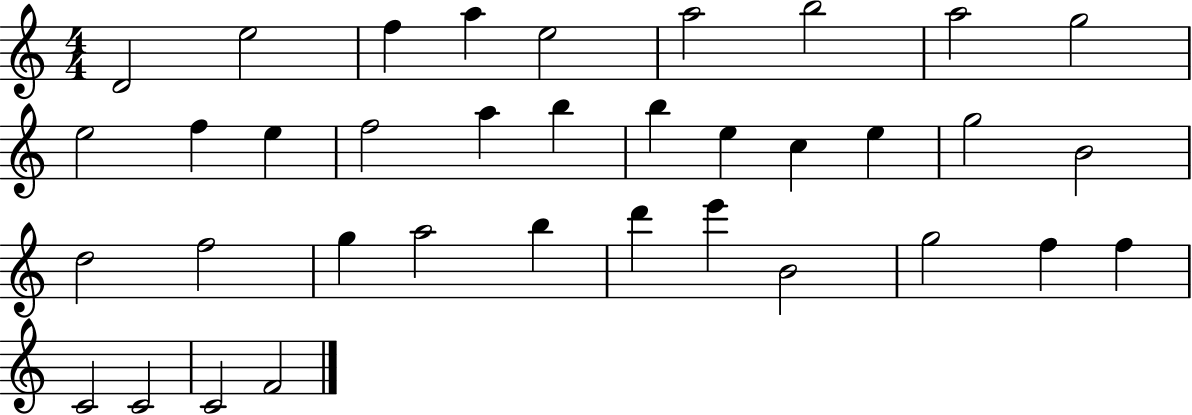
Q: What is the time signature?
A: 4/4